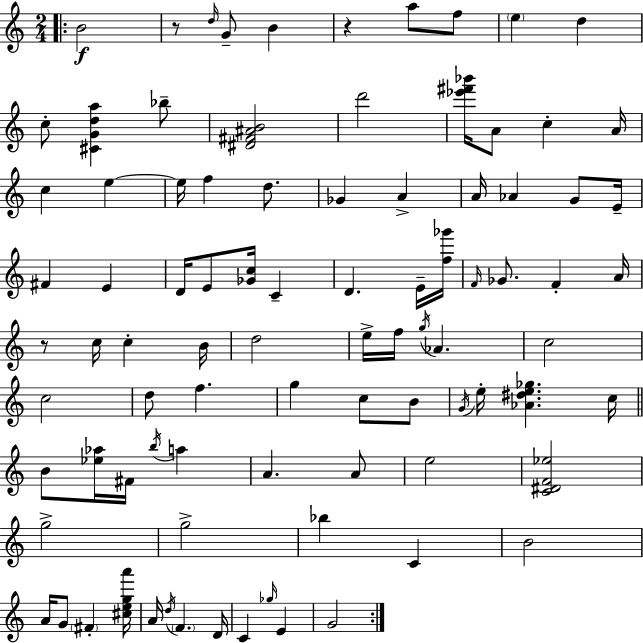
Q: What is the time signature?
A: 2/4